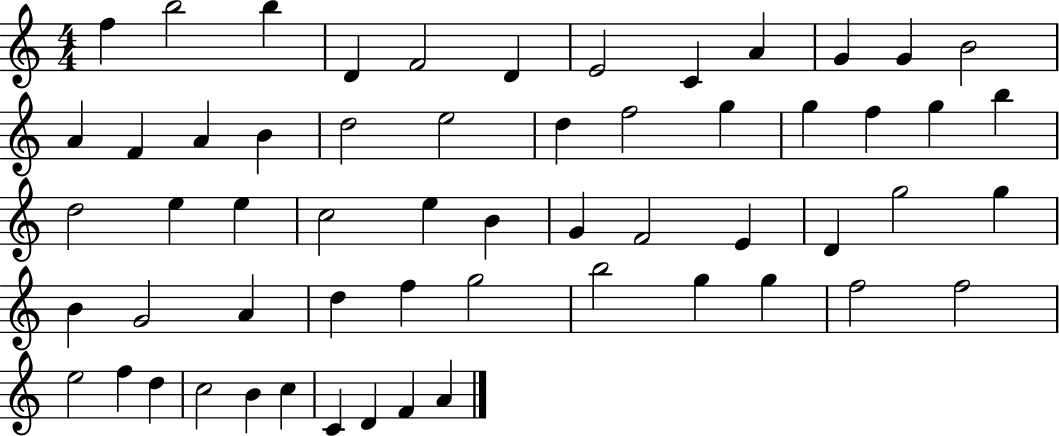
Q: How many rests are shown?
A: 0